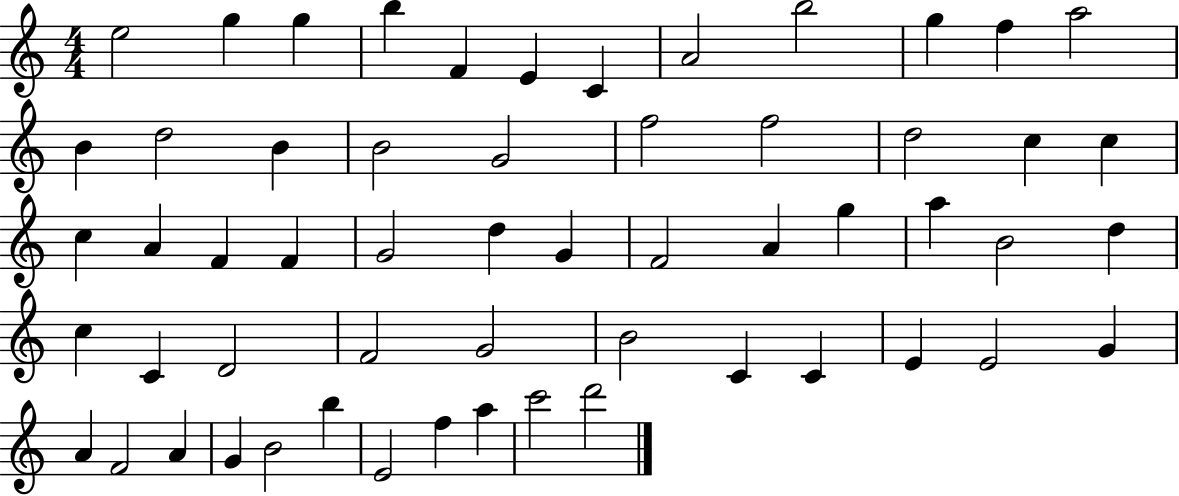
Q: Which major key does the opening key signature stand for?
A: C major